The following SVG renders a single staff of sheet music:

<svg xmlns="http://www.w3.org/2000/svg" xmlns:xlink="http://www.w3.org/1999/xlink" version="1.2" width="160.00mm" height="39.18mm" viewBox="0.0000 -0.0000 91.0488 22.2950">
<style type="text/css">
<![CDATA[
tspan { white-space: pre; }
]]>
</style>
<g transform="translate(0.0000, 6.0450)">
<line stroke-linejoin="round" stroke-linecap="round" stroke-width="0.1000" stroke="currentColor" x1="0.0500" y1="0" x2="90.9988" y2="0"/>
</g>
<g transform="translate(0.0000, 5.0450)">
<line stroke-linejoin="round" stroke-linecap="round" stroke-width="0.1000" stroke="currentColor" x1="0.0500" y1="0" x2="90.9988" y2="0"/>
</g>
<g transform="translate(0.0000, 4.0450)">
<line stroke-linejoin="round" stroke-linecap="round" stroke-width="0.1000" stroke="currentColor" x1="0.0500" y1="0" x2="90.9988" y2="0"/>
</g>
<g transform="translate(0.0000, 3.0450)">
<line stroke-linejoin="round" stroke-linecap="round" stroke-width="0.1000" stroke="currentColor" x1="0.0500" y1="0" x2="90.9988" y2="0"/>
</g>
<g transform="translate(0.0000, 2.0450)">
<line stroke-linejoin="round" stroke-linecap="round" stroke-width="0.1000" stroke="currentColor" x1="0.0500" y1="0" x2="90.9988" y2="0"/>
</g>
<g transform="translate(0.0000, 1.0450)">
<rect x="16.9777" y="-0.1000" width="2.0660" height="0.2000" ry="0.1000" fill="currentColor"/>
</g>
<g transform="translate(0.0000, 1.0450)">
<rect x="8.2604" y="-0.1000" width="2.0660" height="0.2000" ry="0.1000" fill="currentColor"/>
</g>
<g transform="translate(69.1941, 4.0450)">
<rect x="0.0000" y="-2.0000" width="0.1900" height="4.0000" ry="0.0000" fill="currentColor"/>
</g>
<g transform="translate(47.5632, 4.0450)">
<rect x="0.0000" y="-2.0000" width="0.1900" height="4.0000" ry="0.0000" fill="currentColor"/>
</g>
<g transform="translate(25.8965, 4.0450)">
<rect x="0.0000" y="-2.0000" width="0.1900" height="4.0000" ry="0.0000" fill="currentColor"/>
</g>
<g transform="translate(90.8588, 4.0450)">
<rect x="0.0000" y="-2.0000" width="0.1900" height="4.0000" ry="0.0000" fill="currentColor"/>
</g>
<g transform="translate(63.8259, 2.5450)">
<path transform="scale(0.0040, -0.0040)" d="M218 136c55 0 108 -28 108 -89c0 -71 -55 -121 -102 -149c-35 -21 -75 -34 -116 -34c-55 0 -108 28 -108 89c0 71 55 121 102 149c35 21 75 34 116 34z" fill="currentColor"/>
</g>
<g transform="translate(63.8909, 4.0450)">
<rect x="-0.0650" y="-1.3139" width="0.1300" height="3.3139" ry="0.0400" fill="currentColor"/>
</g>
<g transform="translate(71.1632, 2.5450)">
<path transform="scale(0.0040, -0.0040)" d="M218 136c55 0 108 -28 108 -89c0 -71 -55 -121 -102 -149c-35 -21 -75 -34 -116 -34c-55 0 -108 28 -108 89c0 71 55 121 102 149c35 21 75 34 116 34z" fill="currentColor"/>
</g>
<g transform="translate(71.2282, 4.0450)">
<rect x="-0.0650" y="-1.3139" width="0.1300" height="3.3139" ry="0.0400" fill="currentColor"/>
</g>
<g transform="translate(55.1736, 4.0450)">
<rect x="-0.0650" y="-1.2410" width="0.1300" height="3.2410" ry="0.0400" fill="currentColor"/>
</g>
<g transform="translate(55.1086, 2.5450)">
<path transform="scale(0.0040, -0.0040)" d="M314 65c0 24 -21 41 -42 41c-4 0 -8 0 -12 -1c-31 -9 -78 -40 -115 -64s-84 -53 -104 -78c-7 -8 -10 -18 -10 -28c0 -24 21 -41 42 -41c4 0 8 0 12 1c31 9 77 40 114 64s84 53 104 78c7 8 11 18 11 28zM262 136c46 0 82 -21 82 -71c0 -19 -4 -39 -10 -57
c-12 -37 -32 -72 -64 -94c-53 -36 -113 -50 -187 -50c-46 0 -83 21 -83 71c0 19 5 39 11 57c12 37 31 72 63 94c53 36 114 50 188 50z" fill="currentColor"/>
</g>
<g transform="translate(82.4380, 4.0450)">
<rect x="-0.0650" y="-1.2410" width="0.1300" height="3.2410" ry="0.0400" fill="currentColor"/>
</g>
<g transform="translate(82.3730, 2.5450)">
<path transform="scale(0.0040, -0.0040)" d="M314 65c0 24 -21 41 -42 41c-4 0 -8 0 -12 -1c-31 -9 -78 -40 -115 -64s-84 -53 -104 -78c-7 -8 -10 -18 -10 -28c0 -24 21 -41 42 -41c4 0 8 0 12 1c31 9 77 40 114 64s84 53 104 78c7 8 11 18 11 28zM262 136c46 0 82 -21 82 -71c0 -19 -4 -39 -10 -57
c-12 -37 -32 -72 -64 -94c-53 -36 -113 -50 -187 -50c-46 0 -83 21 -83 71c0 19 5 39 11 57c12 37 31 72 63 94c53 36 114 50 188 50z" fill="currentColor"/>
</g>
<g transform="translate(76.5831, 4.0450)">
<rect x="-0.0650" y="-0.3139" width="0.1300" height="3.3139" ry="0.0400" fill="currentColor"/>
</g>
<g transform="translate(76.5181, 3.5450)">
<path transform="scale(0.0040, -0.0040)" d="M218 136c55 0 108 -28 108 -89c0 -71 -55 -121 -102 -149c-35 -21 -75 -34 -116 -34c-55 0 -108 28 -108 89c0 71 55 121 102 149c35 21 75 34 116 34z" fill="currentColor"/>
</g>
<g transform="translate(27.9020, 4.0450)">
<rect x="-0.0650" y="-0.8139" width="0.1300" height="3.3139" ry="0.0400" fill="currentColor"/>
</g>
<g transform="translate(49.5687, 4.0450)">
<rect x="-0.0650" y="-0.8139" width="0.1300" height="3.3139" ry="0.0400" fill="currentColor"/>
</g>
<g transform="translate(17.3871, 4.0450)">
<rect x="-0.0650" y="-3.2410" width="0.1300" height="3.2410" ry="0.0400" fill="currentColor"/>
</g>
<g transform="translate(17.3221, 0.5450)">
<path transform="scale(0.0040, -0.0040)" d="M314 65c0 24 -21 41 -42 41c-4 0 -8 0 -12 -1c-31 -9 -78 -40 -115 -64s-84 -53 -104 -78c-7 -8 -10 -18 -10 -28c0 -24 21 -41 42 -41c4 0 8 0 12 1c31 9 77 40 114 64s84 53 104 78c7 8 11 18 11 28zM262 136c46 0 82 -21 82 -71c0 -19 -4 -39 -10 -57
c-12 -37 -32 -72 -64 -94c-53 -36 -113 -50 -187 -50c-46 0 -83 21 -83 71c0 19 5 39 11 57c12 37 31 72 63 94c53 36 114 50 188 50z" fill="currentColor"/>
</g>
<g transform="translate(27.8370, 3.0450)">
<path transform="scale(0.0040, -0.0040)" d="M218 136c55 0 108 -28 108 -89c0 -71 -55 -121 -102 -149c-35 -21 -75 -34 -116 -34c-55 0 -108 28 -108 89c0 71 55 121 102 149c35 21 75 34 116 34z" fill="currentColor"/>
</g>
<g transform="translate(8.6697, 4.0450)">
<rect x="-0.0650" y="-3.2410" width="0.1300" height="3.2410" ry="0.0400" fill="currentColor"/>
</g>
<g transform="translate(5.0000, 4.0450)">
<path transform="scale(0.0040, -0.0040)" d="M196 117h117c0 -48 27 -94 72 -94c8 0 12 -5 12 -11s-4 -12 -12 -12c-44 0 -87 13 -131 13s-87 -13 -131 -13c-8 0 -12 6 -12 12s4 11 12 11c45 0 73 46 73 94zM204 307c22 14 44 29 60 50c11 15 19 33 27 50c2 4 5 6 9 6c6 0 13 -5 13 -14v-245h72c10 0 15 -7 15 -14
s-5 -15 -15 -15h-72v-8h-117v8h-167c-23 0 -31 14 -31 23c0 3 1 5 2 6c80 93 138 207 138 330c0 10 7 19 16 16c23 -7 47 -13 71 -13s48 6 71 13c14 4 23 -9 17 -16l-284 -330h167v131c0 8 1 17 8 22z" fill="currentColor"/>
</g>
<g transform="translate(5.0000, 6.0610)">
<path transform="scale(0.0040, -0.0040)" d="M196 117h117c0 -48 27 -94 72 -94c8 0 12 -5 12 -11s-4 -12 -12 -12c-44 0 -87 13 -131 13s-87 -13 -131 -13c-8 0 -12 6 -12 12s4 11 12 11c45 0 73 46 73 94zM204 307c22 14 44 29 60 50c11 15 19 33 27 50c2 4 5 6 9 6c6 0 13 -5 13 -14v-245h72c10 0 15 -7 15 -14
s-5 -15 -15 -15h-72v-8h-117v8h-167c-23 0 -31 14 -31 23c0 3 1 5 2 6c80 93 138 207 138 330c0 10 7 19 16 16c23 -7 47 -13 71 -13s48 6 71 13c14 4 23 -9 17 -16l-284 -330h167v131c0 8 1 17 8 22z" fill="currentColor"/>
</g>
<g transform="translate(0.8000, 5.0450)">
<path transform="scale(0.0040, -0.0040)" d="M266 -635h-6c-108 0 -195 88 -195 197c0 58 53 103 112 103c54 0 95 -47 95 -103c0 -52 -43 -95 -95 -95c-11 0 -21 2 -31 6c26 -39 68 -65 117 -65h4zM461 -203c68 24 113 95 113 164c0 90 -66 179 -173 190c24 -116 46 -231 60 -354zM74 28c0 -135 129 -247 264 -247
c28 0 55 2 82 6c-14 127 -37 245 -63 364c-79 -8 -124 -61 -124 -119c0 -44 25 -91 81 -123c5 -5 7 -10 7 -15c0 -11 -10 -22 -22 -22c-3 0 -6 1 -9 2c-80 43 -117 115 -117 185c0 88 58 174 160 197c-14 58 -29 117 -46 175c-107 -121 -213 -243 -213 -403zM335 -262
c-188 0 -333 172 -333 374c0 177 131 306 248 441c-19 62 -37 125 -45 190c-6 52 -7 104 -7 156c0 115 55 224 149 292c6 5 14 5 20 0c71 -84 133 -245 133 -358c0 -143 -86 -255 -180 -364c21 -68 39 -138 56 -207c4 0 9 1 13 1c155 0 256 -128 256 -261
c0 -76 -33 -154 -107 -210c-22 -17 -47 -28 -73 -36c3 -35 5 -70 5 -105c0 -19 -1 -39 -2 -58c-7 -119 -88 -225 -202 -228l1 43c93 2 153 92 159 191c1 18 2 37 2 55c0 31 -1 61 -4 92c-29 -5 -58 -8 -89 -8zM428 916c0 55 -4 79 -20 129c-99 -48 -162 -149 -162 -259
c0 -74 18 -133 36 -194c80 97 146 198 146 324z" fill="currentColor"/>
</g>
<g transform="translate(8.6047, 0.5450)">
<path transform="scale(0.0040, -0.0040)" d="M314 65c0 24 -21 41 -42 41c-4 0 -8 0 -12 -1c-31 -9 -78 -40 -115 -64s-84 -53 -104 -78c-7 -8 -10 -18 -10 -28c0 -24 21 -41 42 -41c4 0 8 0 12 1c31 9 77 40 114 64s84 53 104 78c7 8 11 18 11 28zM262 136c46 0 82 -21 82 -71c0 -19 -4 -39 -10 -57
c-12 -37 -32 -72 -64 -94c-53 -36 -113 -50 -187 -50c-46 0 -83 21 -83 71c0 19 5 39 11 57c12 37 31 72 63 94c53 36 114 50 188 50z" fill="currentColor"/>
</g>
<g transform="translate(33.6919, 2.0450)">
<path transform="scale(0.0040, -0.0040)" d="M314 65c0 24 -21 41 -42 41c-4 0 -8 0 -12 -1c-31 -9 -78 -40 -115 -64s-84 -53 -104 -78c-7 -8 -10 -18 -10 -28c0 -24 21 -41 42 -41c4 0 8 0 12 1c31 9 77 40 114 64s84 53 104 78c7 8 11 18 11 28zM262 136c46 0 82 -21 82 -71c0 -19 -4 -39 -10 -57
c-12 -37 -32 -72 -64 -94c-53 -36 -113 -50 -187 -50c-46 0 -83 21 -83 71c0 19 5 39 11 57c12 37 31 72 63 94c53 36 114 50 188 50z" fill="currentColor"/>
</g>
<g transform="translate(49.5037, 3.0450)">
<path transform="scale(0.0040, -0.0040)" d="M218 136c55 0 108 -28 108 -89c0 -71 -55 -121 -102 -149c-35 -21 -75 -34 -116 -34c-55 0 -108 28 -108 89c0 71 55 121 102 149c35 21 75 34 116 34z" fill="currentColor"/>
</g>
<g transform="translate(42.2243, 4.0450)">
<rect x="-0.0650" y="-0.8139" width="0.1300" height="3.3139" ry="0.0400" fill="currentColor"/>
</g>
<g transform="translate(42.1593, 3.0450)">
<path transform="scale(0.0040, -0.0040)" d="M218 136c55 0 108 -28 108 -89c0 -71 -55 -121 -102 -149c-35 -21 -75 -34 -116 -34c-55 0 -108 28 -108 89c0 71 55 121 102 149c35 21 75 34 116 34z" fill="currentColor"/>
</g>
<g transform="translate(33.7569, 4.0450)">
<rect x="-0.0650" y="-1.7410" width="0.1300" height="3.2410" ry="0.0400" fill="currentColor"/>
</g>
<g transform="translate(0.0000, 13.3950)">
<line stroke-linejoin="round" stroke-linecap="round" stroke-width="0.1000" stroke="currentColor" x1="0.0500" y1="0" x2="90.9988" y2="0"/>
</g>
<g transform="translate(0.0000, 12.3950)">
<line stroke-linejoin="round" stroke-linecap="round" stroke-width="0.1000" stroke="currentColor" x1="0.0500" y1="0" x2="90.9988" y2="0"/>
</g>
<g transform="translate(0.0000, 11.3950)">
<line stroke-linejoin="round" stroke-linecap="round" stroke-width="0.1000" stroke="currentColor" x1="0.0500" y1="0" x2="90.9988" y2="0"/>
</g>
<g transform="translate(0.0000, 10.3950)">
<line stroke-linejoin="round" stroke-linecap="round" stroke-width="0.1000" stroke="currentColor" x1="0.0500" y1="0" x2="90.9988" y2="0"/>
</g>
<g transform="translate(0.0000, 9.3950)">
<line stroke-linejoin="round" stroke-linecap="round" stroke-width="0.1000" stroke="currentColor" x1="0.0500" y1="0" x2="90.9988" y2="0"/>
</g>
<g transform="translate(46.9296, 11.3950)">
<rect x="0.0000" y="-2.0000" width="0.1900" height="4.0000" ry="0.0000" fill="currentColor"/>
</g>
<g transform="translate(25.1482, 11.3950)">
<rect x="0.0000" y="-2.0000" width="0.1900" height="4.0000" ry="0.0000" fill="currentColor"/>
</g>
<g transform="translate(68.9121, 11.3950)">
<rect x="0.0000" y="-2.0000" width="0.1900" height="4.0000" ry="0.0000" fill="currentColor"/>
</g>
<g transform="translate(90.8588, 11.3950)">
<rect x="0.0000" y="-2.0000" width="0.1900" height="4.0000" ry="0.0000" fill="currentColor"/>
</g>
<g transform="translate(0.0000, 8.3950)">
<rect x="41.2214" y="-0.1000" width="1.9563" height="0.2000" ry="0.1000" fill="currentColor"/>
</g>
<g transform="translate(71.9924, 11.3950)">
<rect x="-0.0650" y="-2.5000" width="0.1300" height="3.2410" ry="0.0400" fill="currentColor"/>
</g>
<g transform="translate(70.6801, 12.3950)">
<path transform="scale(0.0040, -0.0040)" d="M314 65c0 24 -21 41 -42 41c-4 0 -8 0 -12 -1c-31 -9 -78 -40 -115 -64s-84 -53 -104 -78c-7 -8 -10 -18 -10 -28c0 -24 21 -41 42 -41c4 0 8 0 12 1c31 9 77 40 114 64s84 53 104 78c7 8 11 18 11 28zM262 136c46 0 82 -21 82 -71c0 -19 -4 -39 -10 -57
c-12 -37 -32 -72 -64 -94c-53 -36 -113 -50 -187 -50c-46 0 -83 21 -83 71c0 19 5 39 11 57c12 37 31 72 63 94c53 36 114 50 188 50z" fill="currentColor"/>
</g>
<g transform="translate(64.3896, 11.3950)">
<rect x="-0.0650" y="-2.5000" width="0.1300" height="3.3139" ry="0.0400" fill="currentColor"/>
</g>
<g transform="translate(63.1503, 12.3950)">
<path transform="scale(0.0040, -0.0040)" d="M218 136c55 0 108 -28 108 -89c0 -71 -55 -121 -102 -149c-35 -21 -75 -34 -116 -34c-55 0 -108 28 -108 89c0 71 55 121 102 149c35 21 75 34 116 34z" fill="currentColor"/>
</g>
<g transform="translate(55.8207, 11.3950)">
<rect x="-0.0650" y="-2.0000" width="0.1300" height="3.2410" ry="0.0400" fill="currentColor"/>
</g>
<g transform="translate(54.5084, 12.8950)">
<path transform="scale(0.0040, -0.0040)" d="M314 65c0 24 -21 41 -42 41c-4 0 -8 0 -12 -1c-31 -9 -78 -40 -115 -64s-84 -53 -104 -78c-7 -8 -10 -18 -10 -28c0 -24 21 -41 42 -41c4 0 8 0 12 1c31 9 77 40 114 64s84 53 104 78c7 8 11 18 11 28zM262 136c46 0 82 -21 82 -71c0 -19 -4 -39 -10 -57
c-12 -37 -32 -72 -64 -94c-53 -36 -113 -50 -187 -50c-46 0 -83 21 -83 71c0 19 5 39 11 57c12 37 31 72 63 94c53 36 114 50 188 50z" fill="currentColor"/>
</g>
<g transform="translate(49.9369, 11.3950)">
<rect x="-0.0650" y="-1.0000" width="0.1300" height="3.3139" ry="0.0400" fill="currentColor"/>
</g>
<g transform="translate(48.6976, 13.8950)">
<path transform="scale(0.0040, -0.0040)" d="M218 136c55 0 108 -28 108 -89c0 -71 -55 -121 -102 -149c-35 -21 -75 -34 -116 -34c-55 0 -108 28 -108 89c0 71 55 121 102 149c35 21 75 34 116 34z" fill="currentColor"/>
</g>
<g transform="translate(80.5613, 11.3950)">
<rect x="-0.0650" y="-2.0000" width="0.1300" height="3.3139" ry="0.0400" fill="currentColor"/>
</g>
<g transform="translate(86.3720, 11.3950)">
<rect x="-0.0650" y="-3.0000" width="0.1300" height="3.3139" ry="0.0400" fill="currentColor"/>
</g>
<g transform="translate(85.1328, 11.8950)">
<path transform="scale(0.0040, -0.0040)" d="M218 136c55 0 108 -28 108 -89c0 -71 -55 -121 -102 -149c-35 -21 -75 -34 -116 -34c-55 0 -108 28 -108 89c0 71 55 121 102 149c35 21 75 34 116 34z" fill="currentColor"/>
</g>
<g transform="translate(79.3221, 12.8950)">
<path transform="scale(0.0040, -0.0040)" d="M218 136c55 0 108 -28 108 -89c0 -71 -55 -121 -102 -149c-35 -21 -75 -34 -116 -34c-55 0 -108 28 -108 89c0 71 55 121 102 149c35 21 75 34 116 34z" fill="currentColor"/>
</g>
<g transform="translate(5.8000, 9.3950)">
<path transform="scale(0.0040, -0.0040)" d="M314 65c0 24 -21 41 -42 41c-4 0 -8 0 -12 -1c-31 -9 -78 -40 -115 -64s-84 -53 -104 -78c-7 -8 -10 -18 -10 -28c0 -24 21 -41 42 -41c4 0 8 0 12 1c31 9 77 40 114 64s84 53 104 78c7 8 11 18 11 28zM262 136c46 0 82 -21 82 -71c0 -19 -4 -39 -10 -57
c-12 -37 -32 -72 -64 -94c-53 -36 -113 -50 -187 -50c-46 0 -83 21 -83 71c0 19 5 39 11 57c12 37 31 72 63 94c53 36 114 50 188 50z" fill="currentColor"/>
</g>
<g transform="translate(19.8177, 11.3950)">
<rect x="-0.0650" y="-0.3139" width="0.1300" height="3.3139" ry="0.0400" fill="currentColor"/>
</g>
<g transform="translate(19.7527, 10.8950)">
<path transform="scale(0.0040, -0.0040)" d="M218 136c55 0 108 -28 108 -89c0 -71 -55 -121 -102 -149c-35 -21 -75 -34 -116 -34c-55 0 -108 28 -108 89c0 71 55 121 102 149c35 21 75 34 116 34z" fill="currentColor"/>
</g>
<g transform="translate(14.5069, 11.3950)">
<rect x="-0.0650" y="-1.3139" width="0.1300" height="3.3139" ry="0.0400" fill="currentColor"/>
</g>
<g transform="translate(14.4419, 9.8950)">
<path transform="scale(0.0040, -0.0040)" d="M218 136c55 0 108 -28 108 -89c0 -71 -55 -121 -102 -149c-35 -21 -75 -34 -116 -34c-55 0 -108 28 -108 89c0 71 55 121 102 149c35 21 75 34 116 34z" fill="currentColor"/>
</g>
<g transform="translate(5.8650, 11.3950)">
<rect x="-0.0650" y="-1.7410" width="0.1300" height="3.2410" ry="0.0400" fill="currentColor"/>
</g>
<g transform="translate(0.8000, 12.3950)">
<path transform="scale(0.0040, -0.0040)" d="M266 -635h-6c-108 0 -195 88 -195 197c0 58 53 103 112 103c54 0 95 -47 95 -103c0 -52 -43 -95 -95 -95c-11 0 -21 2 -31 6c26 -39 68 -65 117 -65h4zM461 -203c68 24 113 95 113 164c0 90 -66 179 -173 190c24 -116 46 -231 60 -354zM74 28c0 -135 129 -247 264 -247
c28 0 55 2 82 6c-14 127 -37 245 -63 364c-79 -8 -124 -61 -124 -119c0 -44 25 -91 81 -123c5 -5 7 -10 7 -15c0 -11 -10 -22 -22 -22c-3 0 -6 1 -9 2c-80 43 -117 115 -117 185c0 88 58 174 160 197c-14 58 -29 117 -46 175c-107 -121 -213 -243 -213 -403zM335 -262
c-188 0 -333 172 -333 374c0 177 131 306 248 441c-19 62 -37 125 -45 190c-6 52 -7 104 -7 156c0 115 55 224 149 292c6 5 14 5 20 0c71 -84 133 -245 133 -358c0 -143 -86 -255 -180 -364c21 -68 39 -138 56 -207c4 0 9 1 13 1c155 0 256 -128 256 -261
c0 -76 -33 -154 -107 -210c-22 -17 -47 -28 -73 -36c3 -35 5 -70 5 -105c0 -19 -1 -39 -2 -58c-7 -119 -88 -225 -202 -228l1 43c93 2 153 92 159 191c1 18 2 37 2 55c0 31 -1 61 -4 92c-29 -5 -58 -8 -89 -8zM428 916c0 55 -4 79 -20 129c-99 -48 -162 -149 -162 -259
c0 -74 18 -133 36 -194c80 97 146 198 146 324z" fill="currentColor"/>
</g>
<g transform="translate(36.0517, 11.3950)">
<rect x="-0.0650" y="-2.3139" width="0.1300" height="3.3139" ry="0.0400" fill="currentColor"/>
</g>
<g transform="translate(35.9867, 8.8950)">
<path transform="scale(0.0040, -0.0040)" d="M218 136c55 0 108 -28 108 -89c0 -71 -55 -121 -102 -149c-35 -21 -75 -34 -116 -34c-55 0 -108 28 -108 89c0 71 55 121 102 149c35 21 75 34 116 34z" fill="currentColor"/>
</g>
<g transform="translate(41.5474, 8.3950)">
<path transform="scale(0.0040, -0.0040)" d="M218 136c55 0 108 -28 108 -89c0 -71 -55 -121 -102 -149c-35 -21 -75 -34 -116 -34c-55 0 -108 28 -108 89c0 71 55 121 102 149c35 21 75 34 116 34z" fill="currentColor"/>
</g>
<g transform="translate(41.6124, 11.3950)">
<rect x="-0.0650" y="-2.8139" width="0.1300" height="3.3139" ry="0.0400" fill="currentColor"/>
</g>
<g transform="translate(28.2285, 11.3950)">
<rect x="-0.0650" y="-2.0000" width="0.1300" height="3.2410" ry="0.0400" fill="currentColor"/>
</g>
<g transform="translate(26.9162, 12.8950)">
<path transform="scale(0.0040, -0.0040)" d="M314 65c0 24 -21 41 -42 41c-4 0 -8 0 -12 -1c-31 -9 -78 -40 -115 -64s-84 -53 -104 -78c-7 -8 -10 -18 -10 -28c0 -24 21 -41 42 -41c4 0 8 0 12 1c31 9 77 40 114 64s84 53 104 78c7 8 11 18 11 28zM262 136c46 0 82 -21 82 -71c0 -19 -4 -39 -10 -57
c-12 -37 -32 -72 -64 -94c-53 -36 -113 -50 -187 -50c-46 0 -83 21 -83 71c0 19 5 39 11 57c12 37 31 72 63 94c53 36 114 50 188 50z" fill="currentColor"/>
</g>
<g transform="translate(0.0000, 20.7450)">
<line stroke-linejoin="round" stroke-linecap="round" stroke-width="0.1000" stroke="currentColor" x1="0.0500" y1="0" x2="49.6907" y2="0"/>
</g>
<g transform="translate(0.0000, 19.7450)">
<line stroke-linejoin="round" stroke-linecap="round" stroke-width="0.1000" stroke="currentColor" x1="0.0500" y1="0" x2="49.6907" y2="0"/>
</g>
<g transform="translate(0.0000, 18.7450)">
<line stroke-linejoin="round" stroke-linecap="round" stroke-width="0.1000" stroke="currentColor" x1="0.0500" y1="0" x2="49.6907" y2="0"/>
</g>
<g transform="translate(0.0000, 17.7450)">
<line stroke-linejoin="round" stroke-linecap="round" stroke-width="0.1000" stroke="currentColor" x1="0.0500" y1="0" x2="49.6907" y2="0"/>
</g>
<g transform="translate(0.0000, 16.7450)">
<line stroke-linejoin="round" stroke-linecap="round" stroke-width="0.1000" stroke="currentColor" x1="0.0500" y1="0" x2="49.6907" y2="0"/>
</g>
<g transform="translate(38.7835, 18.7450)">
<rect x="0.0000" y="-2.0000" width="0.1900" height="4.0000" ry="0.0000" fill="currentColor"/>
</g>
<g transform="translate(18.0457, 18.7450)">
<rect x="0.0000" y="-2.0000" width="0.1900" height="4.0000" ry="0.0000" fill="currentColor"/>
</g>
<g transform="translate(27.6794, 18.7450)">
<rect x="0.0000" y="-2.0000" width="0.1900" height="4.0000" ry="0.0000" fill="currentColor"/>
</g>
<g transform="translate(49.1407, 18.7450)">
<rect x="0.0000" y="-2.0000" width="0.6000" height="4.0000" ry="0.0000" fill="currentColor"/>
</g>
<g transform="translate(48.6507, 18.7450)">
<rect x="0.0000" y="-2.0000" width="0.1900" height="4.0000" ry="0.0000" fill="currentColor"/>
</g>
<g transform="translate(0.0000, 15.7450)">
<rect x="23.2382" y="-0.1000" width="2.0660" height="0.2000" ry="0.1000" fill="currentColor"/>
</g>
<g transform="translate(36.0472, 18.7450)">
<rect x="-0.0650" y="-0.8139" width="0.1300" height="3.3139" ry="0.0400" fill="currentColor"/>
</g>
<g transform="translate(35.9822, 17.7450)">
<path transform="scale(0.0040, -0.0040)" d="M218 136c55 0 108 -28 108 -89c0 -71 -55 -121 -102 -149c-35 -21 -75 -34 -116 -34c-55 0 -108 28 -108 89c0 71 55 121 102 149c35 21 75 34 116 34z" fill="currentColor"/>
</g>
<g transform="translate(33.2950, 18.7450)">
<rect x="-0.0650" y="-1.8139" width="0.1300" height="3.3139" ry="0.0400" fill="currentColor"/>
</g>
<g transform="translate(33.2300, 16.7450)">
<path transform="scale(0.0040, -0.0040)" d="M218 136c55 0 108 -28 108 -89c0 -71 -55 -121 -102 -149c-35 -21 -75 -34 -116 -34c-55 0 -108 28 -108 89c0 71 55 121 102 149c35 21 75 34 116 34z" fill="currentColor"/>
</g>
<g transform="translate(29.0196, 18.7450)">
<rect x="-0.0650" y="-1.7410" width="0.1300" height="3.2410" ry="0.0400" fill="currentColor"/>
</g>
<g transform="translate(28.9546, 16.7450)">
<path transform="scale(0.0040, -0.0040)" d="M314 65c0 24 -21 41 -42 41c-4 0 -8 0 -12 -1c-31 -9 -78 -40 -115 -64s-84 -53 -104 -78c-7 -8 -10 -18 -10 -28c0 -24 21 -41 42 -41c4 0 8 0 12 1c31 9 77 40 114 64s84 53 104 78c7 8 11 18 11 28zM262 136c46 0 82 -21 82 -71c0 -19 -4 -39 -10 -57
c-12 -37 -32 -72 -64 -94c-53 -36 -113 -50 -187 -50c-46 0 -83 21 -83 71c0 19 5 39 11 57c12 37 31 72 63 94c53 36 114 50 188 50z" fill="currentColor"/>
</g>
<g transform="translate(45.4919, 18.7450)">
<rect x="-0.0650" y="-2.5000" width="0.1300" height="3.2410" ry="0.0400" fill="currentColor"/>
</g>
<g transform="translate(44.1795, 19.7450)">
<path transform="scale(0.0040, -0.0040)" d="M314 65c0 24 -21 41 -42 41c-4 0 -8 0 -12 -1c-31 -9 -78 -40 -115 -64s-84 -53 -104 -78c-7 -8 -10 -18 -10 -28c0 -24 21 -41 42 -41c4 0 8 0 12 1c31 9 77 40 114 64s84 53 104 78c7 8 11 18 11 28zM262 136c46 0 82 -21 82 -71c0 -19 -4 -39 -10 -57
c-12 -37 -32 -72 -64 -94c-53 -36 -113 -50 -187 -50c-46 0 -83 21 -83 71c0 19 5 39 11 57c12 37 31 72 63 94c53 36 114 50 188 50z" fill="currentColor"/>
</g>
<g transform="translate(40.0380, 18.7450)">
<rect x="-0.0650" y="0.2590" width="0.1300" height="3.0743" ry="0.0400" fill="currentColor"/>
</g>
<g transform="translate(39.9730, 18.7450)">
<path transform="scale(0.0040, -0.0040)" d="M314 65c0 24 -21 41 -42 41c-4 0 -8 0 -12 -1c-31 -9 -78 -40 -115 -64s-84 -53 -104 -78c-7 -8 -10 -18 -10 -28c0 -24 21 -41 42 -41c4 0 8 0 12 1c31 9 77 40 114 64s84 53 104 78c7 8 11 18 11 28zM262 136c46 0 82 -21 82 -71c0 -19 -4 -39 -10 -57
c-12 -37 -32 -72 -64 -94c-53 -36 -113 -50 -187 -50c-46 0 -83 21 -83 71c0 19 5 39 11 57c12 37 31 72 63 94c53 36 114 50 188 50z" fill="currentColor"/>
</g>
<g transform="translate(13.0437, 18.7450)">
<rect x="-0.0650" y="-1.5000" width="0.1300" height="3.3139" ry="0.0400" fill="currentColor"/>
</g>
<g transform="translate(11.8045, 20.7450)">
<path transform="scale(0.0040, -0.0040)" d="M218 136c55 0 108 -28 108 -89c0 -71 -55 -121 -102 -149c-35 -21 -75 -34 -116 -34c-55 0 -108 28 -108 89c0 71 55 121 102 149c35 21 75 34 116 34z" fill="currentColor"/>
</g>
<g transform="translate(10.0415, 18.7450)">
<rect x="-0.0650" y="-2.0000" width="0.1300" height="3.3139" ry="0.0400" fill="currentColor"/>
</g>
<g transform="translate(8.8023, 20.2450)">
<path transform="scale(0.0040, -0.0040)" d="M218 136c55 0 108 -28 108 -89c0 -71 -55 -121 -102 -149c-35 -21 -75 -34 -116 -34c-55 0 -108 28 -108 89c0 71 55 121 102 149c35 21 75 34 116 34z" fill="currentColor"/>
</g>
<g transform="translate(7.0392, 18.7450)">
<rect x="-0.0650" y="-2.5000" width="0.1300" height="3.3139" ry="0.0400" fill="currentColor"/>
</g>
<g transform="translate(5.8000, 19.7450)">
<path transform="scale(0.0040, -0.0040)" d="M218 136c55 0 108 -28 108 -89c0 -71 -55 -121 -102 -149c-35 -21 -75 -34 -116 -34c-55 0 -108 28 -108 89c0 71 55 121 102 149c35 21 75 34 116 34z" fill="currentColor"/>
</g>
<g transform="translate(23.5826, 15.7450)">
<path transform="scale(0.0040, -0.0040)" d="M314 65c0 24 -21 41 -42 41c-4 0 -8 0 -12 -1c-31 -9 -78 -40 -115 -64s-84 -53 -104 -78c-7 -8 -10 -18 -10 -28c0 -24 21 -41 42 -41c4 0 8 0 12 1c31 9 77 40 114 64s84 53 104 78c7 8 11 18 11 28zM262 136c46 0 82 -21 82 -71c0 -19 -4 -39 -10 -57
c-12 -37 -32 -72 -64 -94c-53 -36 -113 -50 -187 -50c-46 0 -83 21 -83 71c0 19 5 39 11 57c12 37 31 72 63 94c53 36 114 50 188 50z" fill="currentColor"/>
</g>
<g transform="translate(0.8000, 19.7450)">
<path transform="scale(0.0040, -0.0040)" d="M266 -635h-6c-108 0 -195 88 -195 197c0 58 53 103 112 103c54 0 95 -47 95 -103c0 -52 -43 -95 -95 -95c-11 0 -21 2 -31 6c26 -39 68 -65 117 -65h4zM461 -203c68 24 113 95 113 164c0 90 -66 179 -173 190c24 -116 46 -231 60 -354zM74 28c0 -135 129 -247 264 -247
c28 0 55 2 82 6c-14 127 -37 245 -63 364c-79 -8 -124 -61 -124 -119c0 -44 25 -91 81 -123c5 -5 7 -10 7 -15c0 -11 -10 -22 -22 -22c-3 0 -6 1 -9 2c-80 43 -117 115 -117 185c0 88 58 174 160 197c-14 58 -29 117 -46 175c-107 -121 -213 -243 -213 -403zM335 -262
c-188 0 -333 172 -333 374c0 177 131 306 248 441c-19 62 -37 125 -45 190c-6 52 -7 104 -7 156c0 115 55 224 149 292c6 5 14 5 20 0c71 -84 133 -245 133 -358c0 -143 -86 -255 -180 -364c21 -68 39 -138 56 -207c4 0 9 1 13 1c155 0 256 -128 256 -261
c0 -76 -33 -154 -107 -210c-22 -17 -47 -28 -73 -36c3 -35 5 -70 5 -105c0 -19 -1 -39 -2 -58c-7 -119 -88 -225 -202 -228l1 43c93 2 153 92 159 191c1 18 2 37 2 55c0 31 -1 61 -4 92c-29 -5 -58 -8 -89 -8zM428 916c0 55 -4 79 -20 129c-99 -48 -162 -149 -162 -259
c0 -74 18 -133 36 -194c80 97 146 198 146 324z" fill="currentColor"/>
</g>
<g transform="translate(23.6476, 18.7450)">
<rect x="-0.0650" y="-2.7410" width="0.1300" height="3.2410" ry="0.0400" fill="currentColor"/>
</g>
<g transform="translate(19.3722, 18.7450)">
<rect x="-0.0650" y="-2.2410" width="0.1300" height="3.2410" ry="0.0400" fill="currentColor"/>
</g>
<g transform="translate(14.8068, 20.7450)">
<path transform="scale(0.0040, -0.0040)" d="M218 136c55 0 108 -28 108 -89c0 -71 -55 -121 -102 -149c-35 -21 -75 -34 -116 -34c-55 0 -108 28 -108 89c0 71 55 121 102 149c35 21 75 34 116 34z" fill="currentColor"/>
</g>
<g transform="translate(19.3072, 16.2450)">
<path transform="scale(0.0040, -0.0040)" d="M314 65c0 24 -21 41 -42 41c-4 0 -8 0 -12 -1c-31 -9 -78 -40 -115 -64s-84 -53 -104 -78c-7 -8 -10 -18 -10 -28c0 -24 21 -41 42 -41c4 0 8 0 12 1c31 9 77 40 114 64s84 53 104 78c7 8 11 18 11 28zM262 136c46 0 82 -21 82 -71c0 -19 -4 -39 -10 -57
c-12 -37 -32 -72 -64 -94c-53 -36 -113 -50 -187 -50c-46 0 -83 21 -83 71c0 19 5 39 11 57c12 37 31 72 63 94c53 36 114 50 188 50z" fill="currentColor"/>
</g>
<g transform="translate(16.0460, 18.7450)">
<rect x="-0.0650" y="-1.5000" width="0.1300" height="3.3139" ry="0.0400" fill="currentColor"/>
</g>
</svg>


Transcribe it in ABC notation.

X:1
T:
M:4/4
L:1/8
K:C
b4 b4 | d2 f4 d2 | d2 e4 e2 | e2 c2 e4 |
f4 e2 c2 | F4 g2 a2 | D2 F4 G2 | G4 F2 A2 |
G2 F2 E2 E2 | g4 a4 | f4 f2 d2 | B4 G4 |]